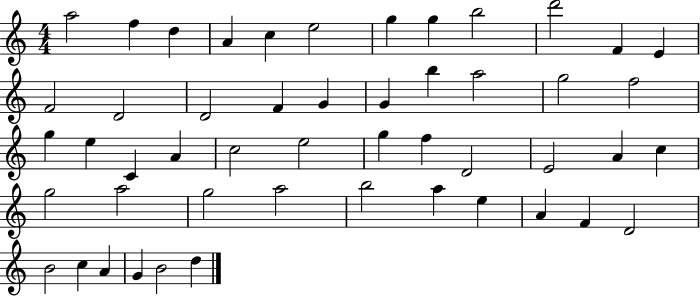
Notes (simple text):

A5/h F5/q D5/q A4/q C5/q E5/h G5/q G5/q B5/h D6/h F4/q E4/q F4/h D4/h D4/h F4/q G4/q G4/q B5/q A5/h G5/h F5/h G5/q E5/q C4/q A4/q C5/h E5/h G5/q F5/q D4/h E4/h A4/q C5/q G5/h A5/h G5/h A5/h B5/h A5/q E5/q A4/q F4/q D4/h B4/h C5/q A4/q G4/q B4/h D5/q